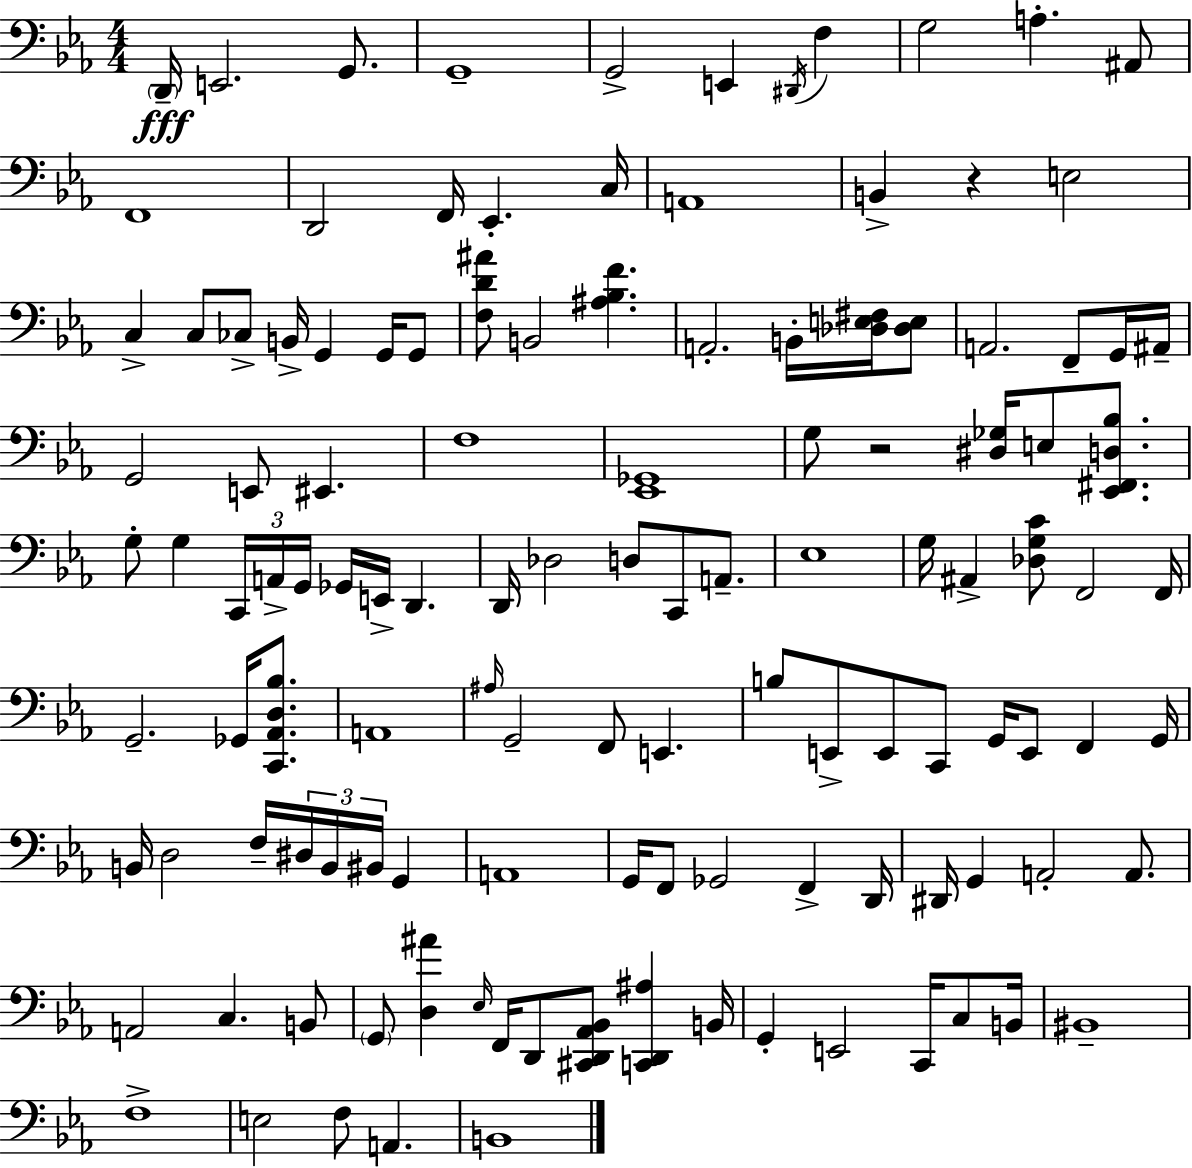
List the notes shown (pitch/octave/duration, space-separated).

D2/s E2/h. G2/e. G2/w G2/h E2/q {D#2/s} F3/q G3/h A3/q. A#2/e F2/w D2/h F2/s Eb2/q. C3/s A2/w B2/q R/q E3/h C3/q C3/e Cb3/e B2/s G2/q G2/s G2/e [F3,D4,A#4]/e B2/h [A#3,Bb3,F4]/q. A2/h. B2/s [Db3,E3,F#3]/s [Db3,E3]/e A2/h. F2/e G2/s A#2/s G2/h E2/e E#2/q. F3/w [Eb2,Gb2]/w G3/e R/h [D#3,Gb3]/s E3/e [Eb2,F#2,D3,Bb3]/e. G3/e G3/q 3(C2/s A2/s G2/s) Gb2/s E2/s D2/q. D2/s Db3/h D3/e C2/e A2/e. Eb3/w G3/s A#2/q [Db3,G3,C4]/e F2/h F2/s G2/h. Gb2/s [C2,Ab2,D3,Bb3]/e. A2/w {A#3/s} G2/h F2/e E2/q. B3/e E2/e E2/e C2/e G2/s E2/e F2/q G2/s B2/s D3/h F3/s 3(D#3/s B2/s B#2/s) G2/q A2/w G2/s F2/e Gb2/h F2/q D2/s D#2/s G2/q A2/h A2/e. A2/h C3/q. B2/e G2/e [D3,A#4]/q {Eb3/s} F2/s D2/e [C#2,D2,Ab2,Bb2]/e [C2,D2,A#3]/q B2/s G2/q E2/h C2/s C3/e B2/s B#2/w F3/w E3/h F3/e A2/q. B2/w